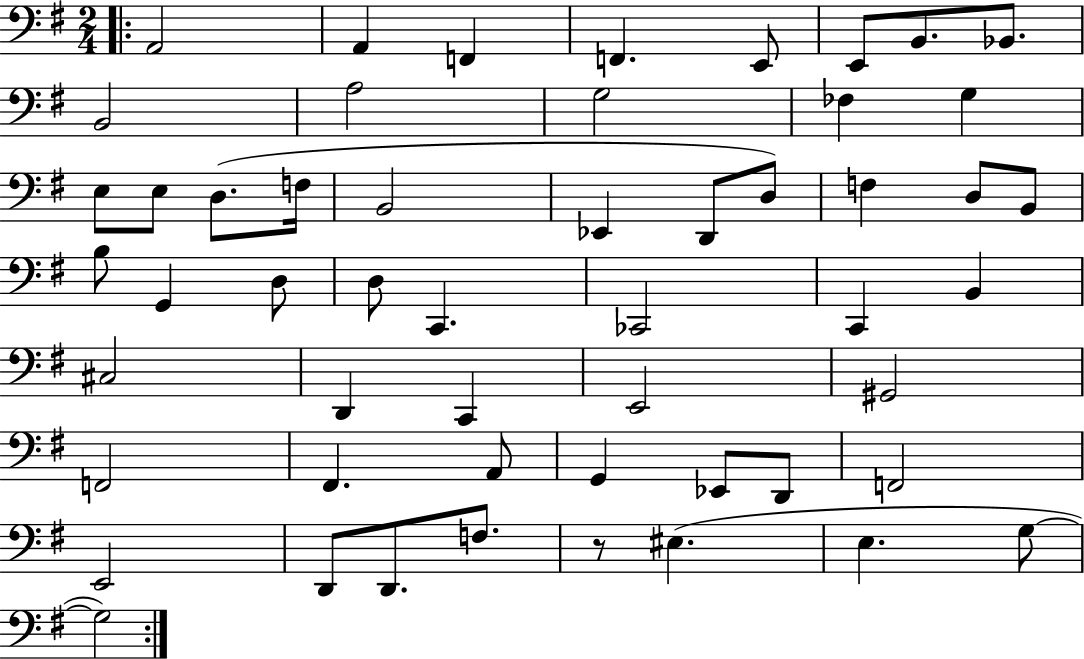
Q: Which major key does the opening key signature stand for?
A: G major